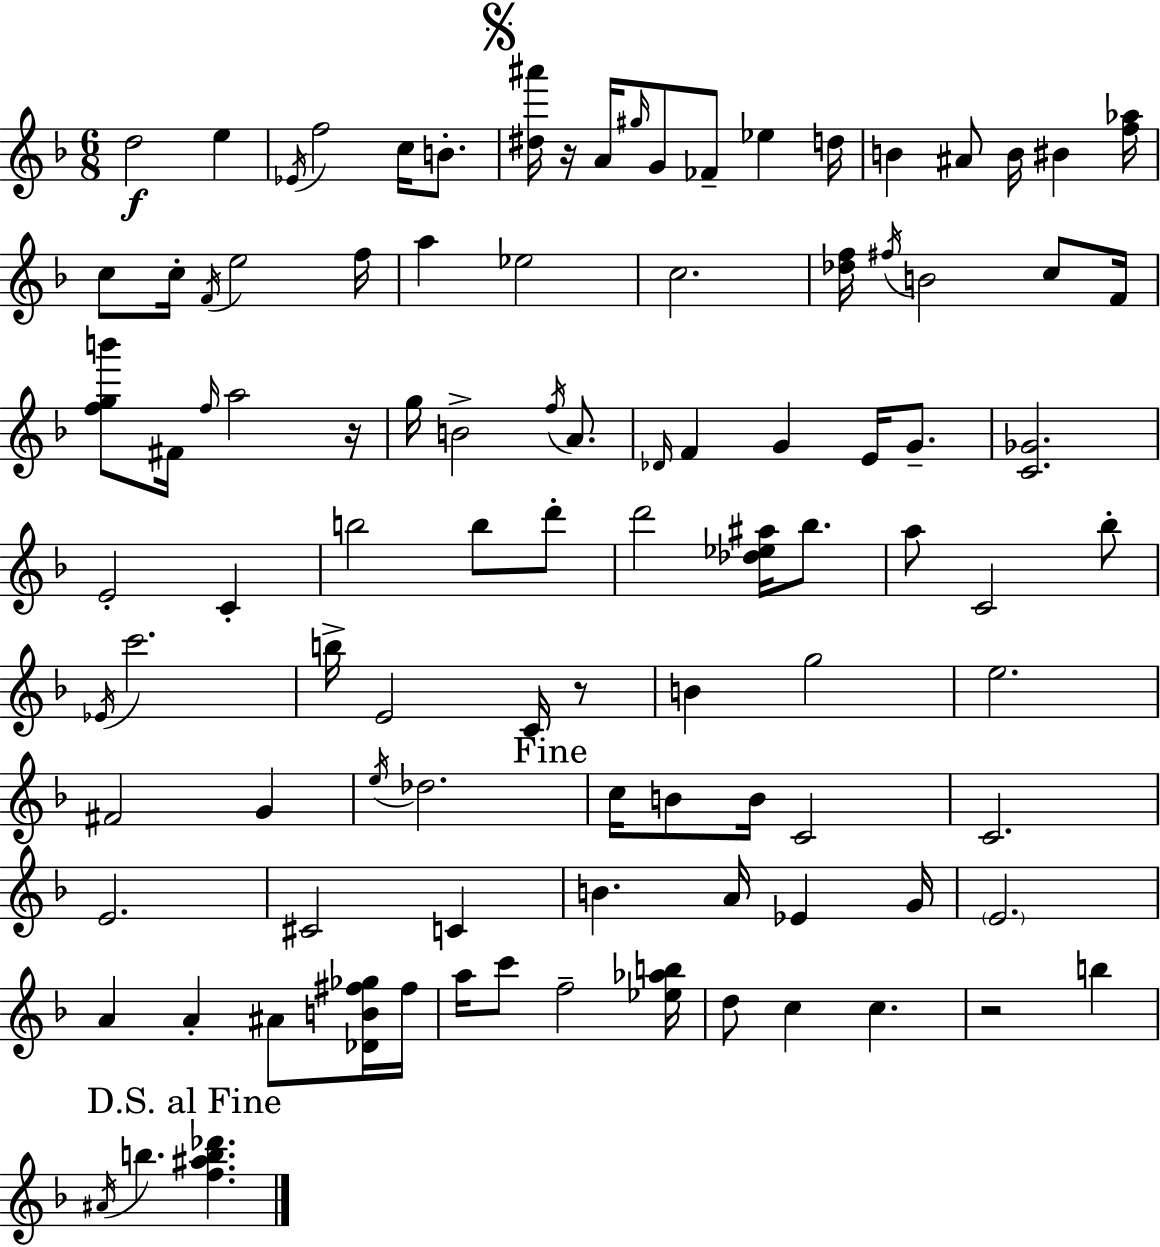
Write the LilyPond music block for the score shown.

{
  \clef treble
  \numericTimeSignature
  \time 6/8
  \key f \major
  d''2\f e''4 | \acciaccatura { ees'16 } f''2 c''16 b'8.-. | \mark \markup { \musicglyph "scripts.segno" } <dis'' ais'''>16 r16 a'16 \grace { gis''16 } g'8 fes'8-- ees''4 d''16 | b'4 ais'8 b'16 bis'4 <f'' aes''>16 | \break c''8 c''16-. \acciaccatura { f'16 } e''2 f''16 | a''4 ees''2 | c''2. | <des'' f''>16 \acciaccatura { fis''16 } b'2 c''8 f'16 | \break <f'' g'' b'''>8 fis'16 \grace { f''16 } a''2 r16 | g''16 b'2-> \acciaccatura { f''16 } a'8. | \grace { des'16 } f'4 g'4 e'16 g'8.-- | <c' ges'>2. | \break e'2-. c'4-. | b''2 b''8 d'''8-. | d'''2 <des'' ees'' ais''>16 bes''8. | a''8 c'2 bes''8-. | \break \acciaccatura { ees'16 } c'''2. | b''16-> e'2 c'16 r8 | b'4 g''2 | e''2. | \break fis'2 g'4 | \acciaccatura { e''16 } des''2. | \once \override Score.RehearsalMark.break-visibility = #begin-of-line-invisible \once \override Score.RehearsalMark.self-alignment-X = #RIGHT \mark "Fine" c''16 b'8 b'16 c'2 | c'2. | \break e'2. | cis'2 c'4 | b'4. a'16 ees'4 g'16 | \parenthesize e'2. | \break a'4 a'4-. ais'8 <des' b' fis'' ges''>16 fis''16 | a''16 c'''8 f''2-- <ees'' aes'' b''>16 | d''8 c''4 c''4. | r2 b''4 | \break \acciaccatura { ais'16 } b''4. <f'' ais'' b'' des'''>4. | \once \override Score.RehearsalMark.break-visibility = #begin-of-line-invisible \once \override Score.RehearsalMark.self-alignment-X = #RIGHT \mark "D.S. al Fine" \bar "|."
}